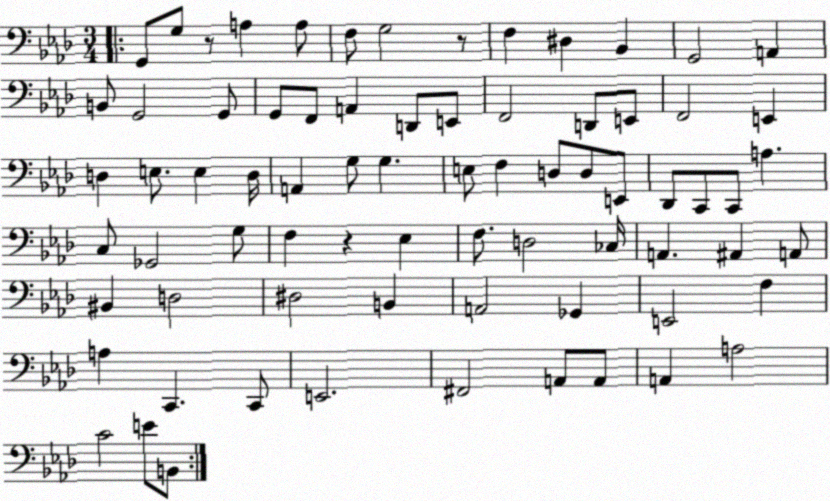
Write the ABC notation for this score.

X:1
T:
M:3/4
L:1/8
K:Ab clef=bass
|: G,, G, z =A,2 =A, | F, G,4 z | F,2 ^D,2 B,,2 | G,,4 =A,,2 |
=B,, G,,4 G,, | G,, F,, =A,,2 =D,, =E,, | F,,4 =D,, =E,, | F,,4 =E,,2 |
=D,2 =E,3/2 =E,2 =D,/2 | =A,,2 G, G,3 | =E, F,2 =D, =D, =E,, | D,, C,, C,, =A,3 |
C, _G,,4 =G, | F,2 z2 E,2 | F,3/2 =D,4 _C,/2 | =A,,3 ^A,,2 =A,, |
^B,,2 =D,4 | ^D,4 =B,,2 | =A,,4 _G,,2 | =E,,4 F,2 |
=A,2 C,,3 C,, | =E,,6 | ^F,,4 =A,, =A,, | =A,,2 =A,4 |
C4 =E =B,, :|